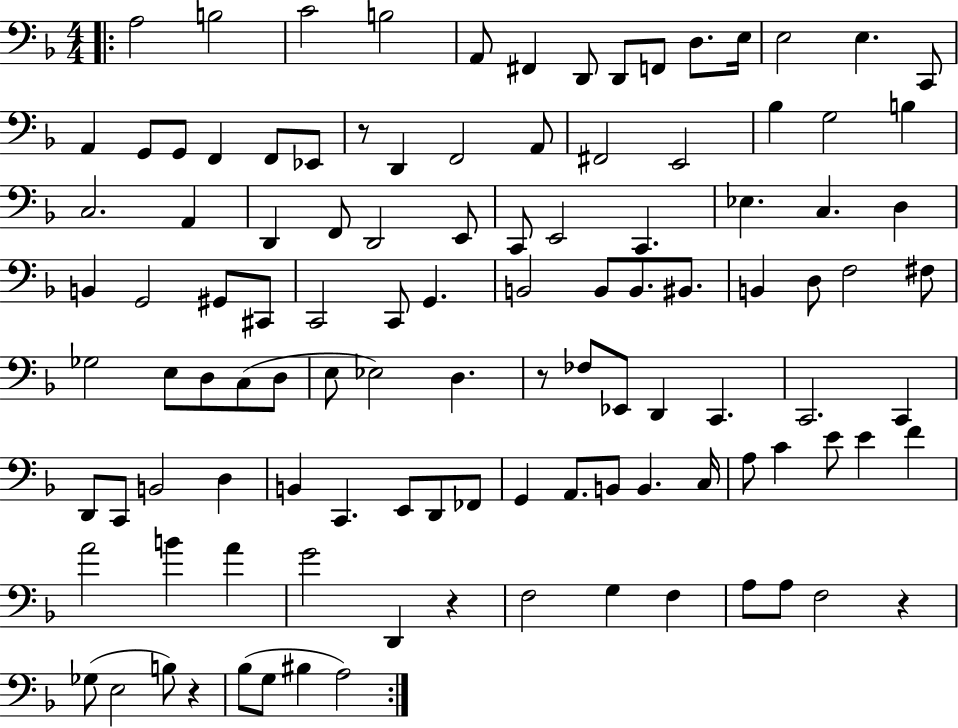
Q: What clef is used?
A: bass